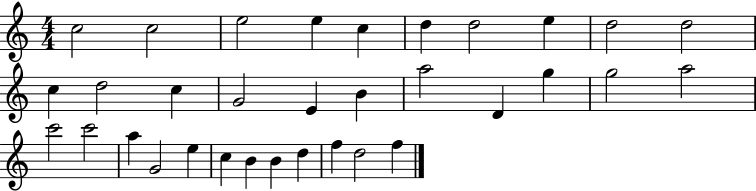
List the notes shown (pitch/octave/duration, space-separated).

C5/h C5/h E5/h E5/q C5/q D5/q D5/h E5/q D5/h D5/h C5/q D5/h C5/q G4/h E4/q B4/q A5/h D4/q G5/q G5/h A5/h C6/h C6/h A5/q G4/h E5/q C5/q B4/q B4/q D5/q F5/q D5/h F5/q